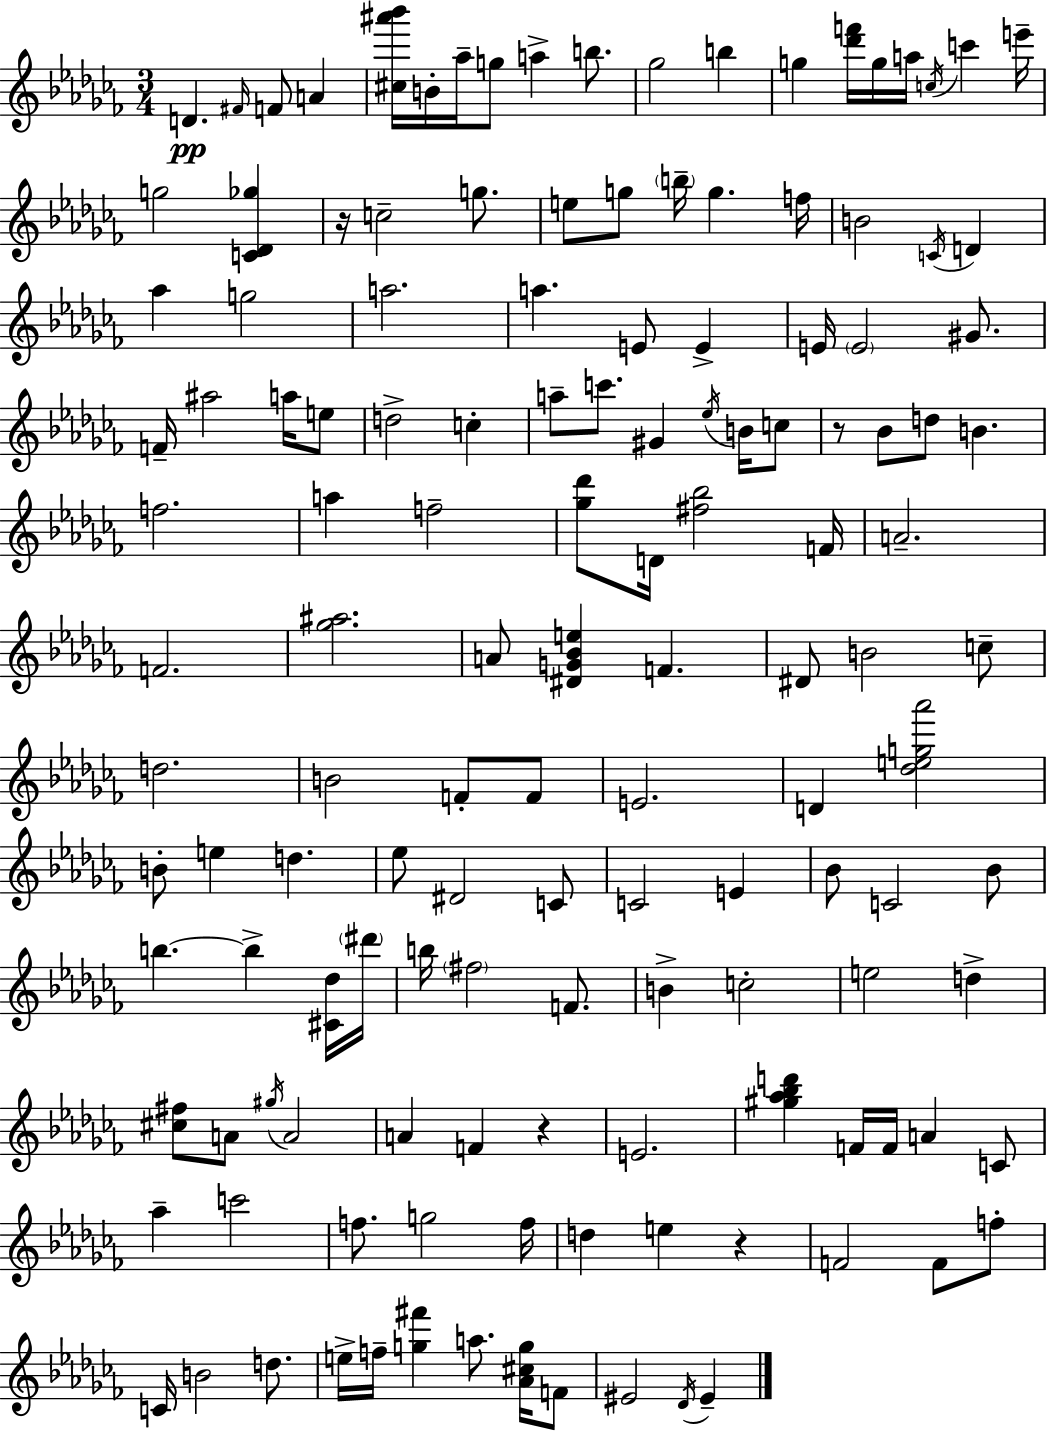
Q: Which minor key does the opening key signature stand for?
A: Ab minor